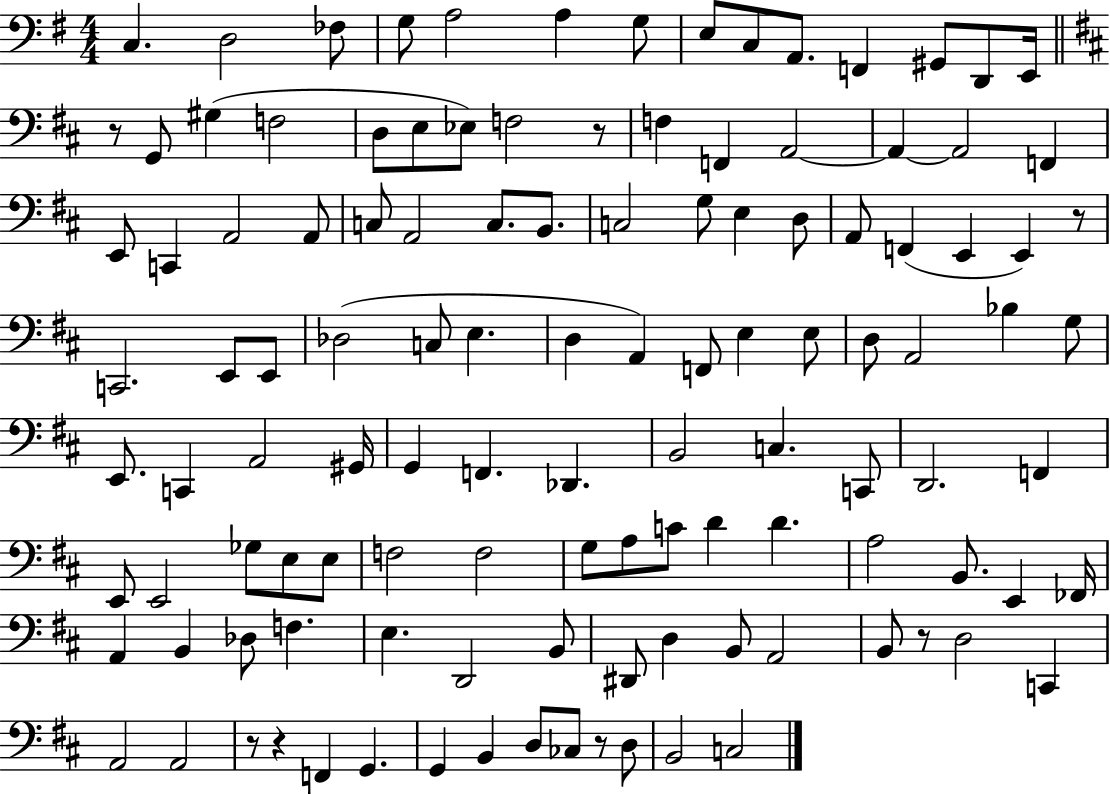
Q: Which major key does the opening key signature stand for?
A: G major